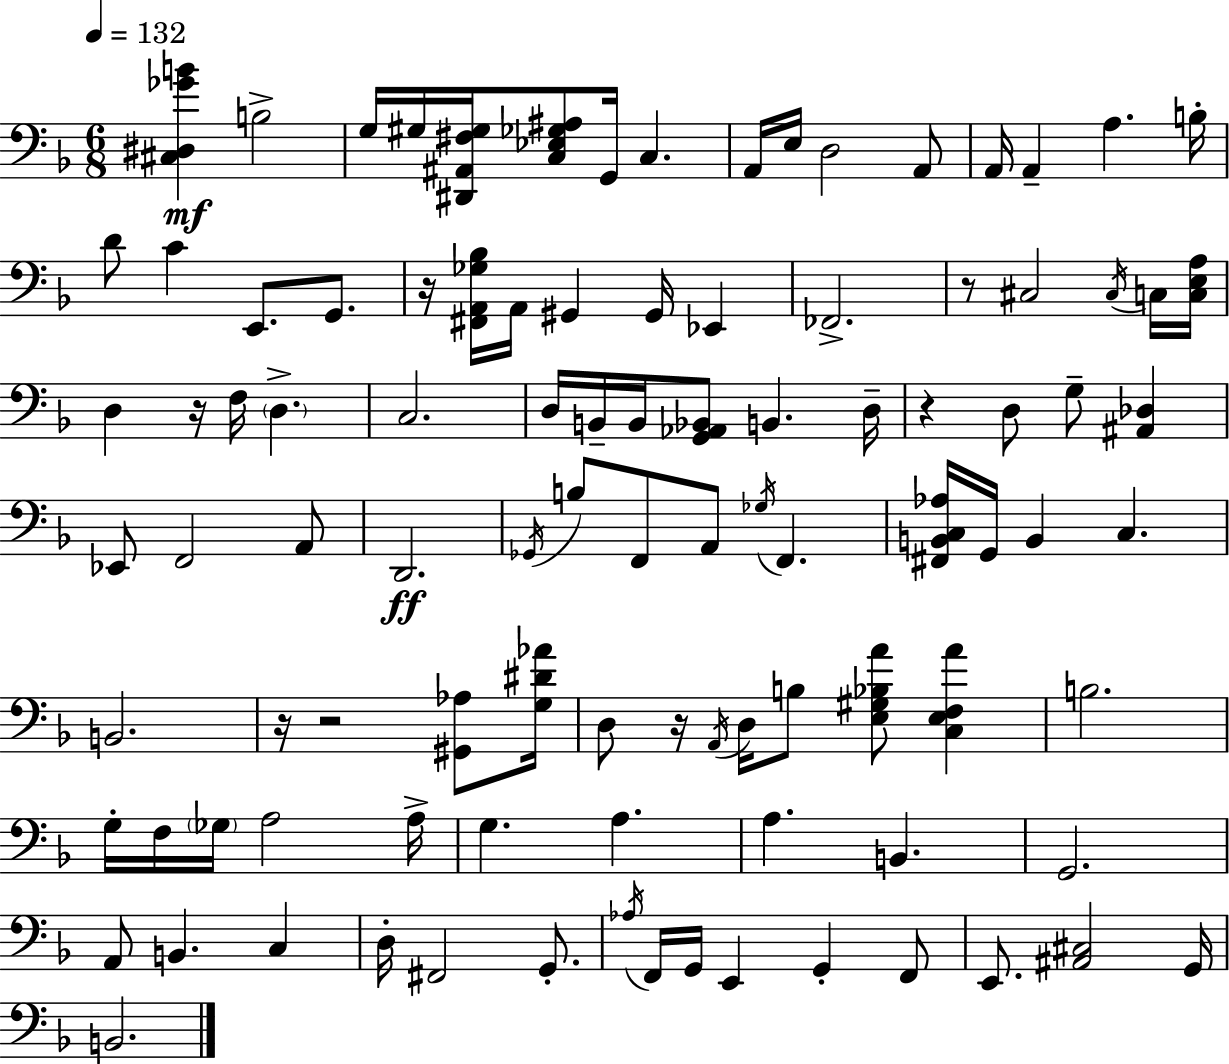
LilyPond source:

{
  \clef bass
  \numericTimeSignature
  \time 6/8
  \key f \major
  \tempo 4 = 132
  <cis dis ges' b'>4\mf b2-> | g16 gis16 <dis, ais, fis gis>16 <c ees ges ais>8 g,16 c4. | a,16 e16 d2 a,8 | a,16 a,4-- a4. b16-. | \break d'8 c'4 e,8. g,8. | r16 <fis, a, ges bes>16 a,16 gis,4 gis,16 ees,4 | fes,2.-> | r8 cis2 \acciaccatura { cis16 } c16 <c e a>16 | \break d4 r16 f16 \parenthesize d4.-> | c2. | d16 b,16-- b,16 <g, aes, bes,>8 b,4. d16-- | r4 d8 g8-- <ais, des>4 | \break ees,8 f,2 a,8 | d,2.\ff | \acciaccatura { ges,16 } b8 f,8 a,8 \acciaccatura { ges16 } f,4. | <fis, b, c aes>16 g,16 b,4 c4. | \break b,2. | r16 r2 <gis, aes>8 <g dis' aes'>16 | d8 r16 \acciaccatura { a,16 } d16 b8 <e gis bes a'>8 <c e f a'>4 | b2. | \break g16-. f16 \parenthesize ges16 a2 a16-> | g4. a4. | a4. b,4. | g,2. | \break a,8 b,4. c4 | d16-. fis,2 g,8.-. | \acciaccatura { aes16 } f,16 g,16 e,4 g,4-. f,8 | e,8. <ais, cis>2 g,16 | \break b,2. | \bar "|."
}